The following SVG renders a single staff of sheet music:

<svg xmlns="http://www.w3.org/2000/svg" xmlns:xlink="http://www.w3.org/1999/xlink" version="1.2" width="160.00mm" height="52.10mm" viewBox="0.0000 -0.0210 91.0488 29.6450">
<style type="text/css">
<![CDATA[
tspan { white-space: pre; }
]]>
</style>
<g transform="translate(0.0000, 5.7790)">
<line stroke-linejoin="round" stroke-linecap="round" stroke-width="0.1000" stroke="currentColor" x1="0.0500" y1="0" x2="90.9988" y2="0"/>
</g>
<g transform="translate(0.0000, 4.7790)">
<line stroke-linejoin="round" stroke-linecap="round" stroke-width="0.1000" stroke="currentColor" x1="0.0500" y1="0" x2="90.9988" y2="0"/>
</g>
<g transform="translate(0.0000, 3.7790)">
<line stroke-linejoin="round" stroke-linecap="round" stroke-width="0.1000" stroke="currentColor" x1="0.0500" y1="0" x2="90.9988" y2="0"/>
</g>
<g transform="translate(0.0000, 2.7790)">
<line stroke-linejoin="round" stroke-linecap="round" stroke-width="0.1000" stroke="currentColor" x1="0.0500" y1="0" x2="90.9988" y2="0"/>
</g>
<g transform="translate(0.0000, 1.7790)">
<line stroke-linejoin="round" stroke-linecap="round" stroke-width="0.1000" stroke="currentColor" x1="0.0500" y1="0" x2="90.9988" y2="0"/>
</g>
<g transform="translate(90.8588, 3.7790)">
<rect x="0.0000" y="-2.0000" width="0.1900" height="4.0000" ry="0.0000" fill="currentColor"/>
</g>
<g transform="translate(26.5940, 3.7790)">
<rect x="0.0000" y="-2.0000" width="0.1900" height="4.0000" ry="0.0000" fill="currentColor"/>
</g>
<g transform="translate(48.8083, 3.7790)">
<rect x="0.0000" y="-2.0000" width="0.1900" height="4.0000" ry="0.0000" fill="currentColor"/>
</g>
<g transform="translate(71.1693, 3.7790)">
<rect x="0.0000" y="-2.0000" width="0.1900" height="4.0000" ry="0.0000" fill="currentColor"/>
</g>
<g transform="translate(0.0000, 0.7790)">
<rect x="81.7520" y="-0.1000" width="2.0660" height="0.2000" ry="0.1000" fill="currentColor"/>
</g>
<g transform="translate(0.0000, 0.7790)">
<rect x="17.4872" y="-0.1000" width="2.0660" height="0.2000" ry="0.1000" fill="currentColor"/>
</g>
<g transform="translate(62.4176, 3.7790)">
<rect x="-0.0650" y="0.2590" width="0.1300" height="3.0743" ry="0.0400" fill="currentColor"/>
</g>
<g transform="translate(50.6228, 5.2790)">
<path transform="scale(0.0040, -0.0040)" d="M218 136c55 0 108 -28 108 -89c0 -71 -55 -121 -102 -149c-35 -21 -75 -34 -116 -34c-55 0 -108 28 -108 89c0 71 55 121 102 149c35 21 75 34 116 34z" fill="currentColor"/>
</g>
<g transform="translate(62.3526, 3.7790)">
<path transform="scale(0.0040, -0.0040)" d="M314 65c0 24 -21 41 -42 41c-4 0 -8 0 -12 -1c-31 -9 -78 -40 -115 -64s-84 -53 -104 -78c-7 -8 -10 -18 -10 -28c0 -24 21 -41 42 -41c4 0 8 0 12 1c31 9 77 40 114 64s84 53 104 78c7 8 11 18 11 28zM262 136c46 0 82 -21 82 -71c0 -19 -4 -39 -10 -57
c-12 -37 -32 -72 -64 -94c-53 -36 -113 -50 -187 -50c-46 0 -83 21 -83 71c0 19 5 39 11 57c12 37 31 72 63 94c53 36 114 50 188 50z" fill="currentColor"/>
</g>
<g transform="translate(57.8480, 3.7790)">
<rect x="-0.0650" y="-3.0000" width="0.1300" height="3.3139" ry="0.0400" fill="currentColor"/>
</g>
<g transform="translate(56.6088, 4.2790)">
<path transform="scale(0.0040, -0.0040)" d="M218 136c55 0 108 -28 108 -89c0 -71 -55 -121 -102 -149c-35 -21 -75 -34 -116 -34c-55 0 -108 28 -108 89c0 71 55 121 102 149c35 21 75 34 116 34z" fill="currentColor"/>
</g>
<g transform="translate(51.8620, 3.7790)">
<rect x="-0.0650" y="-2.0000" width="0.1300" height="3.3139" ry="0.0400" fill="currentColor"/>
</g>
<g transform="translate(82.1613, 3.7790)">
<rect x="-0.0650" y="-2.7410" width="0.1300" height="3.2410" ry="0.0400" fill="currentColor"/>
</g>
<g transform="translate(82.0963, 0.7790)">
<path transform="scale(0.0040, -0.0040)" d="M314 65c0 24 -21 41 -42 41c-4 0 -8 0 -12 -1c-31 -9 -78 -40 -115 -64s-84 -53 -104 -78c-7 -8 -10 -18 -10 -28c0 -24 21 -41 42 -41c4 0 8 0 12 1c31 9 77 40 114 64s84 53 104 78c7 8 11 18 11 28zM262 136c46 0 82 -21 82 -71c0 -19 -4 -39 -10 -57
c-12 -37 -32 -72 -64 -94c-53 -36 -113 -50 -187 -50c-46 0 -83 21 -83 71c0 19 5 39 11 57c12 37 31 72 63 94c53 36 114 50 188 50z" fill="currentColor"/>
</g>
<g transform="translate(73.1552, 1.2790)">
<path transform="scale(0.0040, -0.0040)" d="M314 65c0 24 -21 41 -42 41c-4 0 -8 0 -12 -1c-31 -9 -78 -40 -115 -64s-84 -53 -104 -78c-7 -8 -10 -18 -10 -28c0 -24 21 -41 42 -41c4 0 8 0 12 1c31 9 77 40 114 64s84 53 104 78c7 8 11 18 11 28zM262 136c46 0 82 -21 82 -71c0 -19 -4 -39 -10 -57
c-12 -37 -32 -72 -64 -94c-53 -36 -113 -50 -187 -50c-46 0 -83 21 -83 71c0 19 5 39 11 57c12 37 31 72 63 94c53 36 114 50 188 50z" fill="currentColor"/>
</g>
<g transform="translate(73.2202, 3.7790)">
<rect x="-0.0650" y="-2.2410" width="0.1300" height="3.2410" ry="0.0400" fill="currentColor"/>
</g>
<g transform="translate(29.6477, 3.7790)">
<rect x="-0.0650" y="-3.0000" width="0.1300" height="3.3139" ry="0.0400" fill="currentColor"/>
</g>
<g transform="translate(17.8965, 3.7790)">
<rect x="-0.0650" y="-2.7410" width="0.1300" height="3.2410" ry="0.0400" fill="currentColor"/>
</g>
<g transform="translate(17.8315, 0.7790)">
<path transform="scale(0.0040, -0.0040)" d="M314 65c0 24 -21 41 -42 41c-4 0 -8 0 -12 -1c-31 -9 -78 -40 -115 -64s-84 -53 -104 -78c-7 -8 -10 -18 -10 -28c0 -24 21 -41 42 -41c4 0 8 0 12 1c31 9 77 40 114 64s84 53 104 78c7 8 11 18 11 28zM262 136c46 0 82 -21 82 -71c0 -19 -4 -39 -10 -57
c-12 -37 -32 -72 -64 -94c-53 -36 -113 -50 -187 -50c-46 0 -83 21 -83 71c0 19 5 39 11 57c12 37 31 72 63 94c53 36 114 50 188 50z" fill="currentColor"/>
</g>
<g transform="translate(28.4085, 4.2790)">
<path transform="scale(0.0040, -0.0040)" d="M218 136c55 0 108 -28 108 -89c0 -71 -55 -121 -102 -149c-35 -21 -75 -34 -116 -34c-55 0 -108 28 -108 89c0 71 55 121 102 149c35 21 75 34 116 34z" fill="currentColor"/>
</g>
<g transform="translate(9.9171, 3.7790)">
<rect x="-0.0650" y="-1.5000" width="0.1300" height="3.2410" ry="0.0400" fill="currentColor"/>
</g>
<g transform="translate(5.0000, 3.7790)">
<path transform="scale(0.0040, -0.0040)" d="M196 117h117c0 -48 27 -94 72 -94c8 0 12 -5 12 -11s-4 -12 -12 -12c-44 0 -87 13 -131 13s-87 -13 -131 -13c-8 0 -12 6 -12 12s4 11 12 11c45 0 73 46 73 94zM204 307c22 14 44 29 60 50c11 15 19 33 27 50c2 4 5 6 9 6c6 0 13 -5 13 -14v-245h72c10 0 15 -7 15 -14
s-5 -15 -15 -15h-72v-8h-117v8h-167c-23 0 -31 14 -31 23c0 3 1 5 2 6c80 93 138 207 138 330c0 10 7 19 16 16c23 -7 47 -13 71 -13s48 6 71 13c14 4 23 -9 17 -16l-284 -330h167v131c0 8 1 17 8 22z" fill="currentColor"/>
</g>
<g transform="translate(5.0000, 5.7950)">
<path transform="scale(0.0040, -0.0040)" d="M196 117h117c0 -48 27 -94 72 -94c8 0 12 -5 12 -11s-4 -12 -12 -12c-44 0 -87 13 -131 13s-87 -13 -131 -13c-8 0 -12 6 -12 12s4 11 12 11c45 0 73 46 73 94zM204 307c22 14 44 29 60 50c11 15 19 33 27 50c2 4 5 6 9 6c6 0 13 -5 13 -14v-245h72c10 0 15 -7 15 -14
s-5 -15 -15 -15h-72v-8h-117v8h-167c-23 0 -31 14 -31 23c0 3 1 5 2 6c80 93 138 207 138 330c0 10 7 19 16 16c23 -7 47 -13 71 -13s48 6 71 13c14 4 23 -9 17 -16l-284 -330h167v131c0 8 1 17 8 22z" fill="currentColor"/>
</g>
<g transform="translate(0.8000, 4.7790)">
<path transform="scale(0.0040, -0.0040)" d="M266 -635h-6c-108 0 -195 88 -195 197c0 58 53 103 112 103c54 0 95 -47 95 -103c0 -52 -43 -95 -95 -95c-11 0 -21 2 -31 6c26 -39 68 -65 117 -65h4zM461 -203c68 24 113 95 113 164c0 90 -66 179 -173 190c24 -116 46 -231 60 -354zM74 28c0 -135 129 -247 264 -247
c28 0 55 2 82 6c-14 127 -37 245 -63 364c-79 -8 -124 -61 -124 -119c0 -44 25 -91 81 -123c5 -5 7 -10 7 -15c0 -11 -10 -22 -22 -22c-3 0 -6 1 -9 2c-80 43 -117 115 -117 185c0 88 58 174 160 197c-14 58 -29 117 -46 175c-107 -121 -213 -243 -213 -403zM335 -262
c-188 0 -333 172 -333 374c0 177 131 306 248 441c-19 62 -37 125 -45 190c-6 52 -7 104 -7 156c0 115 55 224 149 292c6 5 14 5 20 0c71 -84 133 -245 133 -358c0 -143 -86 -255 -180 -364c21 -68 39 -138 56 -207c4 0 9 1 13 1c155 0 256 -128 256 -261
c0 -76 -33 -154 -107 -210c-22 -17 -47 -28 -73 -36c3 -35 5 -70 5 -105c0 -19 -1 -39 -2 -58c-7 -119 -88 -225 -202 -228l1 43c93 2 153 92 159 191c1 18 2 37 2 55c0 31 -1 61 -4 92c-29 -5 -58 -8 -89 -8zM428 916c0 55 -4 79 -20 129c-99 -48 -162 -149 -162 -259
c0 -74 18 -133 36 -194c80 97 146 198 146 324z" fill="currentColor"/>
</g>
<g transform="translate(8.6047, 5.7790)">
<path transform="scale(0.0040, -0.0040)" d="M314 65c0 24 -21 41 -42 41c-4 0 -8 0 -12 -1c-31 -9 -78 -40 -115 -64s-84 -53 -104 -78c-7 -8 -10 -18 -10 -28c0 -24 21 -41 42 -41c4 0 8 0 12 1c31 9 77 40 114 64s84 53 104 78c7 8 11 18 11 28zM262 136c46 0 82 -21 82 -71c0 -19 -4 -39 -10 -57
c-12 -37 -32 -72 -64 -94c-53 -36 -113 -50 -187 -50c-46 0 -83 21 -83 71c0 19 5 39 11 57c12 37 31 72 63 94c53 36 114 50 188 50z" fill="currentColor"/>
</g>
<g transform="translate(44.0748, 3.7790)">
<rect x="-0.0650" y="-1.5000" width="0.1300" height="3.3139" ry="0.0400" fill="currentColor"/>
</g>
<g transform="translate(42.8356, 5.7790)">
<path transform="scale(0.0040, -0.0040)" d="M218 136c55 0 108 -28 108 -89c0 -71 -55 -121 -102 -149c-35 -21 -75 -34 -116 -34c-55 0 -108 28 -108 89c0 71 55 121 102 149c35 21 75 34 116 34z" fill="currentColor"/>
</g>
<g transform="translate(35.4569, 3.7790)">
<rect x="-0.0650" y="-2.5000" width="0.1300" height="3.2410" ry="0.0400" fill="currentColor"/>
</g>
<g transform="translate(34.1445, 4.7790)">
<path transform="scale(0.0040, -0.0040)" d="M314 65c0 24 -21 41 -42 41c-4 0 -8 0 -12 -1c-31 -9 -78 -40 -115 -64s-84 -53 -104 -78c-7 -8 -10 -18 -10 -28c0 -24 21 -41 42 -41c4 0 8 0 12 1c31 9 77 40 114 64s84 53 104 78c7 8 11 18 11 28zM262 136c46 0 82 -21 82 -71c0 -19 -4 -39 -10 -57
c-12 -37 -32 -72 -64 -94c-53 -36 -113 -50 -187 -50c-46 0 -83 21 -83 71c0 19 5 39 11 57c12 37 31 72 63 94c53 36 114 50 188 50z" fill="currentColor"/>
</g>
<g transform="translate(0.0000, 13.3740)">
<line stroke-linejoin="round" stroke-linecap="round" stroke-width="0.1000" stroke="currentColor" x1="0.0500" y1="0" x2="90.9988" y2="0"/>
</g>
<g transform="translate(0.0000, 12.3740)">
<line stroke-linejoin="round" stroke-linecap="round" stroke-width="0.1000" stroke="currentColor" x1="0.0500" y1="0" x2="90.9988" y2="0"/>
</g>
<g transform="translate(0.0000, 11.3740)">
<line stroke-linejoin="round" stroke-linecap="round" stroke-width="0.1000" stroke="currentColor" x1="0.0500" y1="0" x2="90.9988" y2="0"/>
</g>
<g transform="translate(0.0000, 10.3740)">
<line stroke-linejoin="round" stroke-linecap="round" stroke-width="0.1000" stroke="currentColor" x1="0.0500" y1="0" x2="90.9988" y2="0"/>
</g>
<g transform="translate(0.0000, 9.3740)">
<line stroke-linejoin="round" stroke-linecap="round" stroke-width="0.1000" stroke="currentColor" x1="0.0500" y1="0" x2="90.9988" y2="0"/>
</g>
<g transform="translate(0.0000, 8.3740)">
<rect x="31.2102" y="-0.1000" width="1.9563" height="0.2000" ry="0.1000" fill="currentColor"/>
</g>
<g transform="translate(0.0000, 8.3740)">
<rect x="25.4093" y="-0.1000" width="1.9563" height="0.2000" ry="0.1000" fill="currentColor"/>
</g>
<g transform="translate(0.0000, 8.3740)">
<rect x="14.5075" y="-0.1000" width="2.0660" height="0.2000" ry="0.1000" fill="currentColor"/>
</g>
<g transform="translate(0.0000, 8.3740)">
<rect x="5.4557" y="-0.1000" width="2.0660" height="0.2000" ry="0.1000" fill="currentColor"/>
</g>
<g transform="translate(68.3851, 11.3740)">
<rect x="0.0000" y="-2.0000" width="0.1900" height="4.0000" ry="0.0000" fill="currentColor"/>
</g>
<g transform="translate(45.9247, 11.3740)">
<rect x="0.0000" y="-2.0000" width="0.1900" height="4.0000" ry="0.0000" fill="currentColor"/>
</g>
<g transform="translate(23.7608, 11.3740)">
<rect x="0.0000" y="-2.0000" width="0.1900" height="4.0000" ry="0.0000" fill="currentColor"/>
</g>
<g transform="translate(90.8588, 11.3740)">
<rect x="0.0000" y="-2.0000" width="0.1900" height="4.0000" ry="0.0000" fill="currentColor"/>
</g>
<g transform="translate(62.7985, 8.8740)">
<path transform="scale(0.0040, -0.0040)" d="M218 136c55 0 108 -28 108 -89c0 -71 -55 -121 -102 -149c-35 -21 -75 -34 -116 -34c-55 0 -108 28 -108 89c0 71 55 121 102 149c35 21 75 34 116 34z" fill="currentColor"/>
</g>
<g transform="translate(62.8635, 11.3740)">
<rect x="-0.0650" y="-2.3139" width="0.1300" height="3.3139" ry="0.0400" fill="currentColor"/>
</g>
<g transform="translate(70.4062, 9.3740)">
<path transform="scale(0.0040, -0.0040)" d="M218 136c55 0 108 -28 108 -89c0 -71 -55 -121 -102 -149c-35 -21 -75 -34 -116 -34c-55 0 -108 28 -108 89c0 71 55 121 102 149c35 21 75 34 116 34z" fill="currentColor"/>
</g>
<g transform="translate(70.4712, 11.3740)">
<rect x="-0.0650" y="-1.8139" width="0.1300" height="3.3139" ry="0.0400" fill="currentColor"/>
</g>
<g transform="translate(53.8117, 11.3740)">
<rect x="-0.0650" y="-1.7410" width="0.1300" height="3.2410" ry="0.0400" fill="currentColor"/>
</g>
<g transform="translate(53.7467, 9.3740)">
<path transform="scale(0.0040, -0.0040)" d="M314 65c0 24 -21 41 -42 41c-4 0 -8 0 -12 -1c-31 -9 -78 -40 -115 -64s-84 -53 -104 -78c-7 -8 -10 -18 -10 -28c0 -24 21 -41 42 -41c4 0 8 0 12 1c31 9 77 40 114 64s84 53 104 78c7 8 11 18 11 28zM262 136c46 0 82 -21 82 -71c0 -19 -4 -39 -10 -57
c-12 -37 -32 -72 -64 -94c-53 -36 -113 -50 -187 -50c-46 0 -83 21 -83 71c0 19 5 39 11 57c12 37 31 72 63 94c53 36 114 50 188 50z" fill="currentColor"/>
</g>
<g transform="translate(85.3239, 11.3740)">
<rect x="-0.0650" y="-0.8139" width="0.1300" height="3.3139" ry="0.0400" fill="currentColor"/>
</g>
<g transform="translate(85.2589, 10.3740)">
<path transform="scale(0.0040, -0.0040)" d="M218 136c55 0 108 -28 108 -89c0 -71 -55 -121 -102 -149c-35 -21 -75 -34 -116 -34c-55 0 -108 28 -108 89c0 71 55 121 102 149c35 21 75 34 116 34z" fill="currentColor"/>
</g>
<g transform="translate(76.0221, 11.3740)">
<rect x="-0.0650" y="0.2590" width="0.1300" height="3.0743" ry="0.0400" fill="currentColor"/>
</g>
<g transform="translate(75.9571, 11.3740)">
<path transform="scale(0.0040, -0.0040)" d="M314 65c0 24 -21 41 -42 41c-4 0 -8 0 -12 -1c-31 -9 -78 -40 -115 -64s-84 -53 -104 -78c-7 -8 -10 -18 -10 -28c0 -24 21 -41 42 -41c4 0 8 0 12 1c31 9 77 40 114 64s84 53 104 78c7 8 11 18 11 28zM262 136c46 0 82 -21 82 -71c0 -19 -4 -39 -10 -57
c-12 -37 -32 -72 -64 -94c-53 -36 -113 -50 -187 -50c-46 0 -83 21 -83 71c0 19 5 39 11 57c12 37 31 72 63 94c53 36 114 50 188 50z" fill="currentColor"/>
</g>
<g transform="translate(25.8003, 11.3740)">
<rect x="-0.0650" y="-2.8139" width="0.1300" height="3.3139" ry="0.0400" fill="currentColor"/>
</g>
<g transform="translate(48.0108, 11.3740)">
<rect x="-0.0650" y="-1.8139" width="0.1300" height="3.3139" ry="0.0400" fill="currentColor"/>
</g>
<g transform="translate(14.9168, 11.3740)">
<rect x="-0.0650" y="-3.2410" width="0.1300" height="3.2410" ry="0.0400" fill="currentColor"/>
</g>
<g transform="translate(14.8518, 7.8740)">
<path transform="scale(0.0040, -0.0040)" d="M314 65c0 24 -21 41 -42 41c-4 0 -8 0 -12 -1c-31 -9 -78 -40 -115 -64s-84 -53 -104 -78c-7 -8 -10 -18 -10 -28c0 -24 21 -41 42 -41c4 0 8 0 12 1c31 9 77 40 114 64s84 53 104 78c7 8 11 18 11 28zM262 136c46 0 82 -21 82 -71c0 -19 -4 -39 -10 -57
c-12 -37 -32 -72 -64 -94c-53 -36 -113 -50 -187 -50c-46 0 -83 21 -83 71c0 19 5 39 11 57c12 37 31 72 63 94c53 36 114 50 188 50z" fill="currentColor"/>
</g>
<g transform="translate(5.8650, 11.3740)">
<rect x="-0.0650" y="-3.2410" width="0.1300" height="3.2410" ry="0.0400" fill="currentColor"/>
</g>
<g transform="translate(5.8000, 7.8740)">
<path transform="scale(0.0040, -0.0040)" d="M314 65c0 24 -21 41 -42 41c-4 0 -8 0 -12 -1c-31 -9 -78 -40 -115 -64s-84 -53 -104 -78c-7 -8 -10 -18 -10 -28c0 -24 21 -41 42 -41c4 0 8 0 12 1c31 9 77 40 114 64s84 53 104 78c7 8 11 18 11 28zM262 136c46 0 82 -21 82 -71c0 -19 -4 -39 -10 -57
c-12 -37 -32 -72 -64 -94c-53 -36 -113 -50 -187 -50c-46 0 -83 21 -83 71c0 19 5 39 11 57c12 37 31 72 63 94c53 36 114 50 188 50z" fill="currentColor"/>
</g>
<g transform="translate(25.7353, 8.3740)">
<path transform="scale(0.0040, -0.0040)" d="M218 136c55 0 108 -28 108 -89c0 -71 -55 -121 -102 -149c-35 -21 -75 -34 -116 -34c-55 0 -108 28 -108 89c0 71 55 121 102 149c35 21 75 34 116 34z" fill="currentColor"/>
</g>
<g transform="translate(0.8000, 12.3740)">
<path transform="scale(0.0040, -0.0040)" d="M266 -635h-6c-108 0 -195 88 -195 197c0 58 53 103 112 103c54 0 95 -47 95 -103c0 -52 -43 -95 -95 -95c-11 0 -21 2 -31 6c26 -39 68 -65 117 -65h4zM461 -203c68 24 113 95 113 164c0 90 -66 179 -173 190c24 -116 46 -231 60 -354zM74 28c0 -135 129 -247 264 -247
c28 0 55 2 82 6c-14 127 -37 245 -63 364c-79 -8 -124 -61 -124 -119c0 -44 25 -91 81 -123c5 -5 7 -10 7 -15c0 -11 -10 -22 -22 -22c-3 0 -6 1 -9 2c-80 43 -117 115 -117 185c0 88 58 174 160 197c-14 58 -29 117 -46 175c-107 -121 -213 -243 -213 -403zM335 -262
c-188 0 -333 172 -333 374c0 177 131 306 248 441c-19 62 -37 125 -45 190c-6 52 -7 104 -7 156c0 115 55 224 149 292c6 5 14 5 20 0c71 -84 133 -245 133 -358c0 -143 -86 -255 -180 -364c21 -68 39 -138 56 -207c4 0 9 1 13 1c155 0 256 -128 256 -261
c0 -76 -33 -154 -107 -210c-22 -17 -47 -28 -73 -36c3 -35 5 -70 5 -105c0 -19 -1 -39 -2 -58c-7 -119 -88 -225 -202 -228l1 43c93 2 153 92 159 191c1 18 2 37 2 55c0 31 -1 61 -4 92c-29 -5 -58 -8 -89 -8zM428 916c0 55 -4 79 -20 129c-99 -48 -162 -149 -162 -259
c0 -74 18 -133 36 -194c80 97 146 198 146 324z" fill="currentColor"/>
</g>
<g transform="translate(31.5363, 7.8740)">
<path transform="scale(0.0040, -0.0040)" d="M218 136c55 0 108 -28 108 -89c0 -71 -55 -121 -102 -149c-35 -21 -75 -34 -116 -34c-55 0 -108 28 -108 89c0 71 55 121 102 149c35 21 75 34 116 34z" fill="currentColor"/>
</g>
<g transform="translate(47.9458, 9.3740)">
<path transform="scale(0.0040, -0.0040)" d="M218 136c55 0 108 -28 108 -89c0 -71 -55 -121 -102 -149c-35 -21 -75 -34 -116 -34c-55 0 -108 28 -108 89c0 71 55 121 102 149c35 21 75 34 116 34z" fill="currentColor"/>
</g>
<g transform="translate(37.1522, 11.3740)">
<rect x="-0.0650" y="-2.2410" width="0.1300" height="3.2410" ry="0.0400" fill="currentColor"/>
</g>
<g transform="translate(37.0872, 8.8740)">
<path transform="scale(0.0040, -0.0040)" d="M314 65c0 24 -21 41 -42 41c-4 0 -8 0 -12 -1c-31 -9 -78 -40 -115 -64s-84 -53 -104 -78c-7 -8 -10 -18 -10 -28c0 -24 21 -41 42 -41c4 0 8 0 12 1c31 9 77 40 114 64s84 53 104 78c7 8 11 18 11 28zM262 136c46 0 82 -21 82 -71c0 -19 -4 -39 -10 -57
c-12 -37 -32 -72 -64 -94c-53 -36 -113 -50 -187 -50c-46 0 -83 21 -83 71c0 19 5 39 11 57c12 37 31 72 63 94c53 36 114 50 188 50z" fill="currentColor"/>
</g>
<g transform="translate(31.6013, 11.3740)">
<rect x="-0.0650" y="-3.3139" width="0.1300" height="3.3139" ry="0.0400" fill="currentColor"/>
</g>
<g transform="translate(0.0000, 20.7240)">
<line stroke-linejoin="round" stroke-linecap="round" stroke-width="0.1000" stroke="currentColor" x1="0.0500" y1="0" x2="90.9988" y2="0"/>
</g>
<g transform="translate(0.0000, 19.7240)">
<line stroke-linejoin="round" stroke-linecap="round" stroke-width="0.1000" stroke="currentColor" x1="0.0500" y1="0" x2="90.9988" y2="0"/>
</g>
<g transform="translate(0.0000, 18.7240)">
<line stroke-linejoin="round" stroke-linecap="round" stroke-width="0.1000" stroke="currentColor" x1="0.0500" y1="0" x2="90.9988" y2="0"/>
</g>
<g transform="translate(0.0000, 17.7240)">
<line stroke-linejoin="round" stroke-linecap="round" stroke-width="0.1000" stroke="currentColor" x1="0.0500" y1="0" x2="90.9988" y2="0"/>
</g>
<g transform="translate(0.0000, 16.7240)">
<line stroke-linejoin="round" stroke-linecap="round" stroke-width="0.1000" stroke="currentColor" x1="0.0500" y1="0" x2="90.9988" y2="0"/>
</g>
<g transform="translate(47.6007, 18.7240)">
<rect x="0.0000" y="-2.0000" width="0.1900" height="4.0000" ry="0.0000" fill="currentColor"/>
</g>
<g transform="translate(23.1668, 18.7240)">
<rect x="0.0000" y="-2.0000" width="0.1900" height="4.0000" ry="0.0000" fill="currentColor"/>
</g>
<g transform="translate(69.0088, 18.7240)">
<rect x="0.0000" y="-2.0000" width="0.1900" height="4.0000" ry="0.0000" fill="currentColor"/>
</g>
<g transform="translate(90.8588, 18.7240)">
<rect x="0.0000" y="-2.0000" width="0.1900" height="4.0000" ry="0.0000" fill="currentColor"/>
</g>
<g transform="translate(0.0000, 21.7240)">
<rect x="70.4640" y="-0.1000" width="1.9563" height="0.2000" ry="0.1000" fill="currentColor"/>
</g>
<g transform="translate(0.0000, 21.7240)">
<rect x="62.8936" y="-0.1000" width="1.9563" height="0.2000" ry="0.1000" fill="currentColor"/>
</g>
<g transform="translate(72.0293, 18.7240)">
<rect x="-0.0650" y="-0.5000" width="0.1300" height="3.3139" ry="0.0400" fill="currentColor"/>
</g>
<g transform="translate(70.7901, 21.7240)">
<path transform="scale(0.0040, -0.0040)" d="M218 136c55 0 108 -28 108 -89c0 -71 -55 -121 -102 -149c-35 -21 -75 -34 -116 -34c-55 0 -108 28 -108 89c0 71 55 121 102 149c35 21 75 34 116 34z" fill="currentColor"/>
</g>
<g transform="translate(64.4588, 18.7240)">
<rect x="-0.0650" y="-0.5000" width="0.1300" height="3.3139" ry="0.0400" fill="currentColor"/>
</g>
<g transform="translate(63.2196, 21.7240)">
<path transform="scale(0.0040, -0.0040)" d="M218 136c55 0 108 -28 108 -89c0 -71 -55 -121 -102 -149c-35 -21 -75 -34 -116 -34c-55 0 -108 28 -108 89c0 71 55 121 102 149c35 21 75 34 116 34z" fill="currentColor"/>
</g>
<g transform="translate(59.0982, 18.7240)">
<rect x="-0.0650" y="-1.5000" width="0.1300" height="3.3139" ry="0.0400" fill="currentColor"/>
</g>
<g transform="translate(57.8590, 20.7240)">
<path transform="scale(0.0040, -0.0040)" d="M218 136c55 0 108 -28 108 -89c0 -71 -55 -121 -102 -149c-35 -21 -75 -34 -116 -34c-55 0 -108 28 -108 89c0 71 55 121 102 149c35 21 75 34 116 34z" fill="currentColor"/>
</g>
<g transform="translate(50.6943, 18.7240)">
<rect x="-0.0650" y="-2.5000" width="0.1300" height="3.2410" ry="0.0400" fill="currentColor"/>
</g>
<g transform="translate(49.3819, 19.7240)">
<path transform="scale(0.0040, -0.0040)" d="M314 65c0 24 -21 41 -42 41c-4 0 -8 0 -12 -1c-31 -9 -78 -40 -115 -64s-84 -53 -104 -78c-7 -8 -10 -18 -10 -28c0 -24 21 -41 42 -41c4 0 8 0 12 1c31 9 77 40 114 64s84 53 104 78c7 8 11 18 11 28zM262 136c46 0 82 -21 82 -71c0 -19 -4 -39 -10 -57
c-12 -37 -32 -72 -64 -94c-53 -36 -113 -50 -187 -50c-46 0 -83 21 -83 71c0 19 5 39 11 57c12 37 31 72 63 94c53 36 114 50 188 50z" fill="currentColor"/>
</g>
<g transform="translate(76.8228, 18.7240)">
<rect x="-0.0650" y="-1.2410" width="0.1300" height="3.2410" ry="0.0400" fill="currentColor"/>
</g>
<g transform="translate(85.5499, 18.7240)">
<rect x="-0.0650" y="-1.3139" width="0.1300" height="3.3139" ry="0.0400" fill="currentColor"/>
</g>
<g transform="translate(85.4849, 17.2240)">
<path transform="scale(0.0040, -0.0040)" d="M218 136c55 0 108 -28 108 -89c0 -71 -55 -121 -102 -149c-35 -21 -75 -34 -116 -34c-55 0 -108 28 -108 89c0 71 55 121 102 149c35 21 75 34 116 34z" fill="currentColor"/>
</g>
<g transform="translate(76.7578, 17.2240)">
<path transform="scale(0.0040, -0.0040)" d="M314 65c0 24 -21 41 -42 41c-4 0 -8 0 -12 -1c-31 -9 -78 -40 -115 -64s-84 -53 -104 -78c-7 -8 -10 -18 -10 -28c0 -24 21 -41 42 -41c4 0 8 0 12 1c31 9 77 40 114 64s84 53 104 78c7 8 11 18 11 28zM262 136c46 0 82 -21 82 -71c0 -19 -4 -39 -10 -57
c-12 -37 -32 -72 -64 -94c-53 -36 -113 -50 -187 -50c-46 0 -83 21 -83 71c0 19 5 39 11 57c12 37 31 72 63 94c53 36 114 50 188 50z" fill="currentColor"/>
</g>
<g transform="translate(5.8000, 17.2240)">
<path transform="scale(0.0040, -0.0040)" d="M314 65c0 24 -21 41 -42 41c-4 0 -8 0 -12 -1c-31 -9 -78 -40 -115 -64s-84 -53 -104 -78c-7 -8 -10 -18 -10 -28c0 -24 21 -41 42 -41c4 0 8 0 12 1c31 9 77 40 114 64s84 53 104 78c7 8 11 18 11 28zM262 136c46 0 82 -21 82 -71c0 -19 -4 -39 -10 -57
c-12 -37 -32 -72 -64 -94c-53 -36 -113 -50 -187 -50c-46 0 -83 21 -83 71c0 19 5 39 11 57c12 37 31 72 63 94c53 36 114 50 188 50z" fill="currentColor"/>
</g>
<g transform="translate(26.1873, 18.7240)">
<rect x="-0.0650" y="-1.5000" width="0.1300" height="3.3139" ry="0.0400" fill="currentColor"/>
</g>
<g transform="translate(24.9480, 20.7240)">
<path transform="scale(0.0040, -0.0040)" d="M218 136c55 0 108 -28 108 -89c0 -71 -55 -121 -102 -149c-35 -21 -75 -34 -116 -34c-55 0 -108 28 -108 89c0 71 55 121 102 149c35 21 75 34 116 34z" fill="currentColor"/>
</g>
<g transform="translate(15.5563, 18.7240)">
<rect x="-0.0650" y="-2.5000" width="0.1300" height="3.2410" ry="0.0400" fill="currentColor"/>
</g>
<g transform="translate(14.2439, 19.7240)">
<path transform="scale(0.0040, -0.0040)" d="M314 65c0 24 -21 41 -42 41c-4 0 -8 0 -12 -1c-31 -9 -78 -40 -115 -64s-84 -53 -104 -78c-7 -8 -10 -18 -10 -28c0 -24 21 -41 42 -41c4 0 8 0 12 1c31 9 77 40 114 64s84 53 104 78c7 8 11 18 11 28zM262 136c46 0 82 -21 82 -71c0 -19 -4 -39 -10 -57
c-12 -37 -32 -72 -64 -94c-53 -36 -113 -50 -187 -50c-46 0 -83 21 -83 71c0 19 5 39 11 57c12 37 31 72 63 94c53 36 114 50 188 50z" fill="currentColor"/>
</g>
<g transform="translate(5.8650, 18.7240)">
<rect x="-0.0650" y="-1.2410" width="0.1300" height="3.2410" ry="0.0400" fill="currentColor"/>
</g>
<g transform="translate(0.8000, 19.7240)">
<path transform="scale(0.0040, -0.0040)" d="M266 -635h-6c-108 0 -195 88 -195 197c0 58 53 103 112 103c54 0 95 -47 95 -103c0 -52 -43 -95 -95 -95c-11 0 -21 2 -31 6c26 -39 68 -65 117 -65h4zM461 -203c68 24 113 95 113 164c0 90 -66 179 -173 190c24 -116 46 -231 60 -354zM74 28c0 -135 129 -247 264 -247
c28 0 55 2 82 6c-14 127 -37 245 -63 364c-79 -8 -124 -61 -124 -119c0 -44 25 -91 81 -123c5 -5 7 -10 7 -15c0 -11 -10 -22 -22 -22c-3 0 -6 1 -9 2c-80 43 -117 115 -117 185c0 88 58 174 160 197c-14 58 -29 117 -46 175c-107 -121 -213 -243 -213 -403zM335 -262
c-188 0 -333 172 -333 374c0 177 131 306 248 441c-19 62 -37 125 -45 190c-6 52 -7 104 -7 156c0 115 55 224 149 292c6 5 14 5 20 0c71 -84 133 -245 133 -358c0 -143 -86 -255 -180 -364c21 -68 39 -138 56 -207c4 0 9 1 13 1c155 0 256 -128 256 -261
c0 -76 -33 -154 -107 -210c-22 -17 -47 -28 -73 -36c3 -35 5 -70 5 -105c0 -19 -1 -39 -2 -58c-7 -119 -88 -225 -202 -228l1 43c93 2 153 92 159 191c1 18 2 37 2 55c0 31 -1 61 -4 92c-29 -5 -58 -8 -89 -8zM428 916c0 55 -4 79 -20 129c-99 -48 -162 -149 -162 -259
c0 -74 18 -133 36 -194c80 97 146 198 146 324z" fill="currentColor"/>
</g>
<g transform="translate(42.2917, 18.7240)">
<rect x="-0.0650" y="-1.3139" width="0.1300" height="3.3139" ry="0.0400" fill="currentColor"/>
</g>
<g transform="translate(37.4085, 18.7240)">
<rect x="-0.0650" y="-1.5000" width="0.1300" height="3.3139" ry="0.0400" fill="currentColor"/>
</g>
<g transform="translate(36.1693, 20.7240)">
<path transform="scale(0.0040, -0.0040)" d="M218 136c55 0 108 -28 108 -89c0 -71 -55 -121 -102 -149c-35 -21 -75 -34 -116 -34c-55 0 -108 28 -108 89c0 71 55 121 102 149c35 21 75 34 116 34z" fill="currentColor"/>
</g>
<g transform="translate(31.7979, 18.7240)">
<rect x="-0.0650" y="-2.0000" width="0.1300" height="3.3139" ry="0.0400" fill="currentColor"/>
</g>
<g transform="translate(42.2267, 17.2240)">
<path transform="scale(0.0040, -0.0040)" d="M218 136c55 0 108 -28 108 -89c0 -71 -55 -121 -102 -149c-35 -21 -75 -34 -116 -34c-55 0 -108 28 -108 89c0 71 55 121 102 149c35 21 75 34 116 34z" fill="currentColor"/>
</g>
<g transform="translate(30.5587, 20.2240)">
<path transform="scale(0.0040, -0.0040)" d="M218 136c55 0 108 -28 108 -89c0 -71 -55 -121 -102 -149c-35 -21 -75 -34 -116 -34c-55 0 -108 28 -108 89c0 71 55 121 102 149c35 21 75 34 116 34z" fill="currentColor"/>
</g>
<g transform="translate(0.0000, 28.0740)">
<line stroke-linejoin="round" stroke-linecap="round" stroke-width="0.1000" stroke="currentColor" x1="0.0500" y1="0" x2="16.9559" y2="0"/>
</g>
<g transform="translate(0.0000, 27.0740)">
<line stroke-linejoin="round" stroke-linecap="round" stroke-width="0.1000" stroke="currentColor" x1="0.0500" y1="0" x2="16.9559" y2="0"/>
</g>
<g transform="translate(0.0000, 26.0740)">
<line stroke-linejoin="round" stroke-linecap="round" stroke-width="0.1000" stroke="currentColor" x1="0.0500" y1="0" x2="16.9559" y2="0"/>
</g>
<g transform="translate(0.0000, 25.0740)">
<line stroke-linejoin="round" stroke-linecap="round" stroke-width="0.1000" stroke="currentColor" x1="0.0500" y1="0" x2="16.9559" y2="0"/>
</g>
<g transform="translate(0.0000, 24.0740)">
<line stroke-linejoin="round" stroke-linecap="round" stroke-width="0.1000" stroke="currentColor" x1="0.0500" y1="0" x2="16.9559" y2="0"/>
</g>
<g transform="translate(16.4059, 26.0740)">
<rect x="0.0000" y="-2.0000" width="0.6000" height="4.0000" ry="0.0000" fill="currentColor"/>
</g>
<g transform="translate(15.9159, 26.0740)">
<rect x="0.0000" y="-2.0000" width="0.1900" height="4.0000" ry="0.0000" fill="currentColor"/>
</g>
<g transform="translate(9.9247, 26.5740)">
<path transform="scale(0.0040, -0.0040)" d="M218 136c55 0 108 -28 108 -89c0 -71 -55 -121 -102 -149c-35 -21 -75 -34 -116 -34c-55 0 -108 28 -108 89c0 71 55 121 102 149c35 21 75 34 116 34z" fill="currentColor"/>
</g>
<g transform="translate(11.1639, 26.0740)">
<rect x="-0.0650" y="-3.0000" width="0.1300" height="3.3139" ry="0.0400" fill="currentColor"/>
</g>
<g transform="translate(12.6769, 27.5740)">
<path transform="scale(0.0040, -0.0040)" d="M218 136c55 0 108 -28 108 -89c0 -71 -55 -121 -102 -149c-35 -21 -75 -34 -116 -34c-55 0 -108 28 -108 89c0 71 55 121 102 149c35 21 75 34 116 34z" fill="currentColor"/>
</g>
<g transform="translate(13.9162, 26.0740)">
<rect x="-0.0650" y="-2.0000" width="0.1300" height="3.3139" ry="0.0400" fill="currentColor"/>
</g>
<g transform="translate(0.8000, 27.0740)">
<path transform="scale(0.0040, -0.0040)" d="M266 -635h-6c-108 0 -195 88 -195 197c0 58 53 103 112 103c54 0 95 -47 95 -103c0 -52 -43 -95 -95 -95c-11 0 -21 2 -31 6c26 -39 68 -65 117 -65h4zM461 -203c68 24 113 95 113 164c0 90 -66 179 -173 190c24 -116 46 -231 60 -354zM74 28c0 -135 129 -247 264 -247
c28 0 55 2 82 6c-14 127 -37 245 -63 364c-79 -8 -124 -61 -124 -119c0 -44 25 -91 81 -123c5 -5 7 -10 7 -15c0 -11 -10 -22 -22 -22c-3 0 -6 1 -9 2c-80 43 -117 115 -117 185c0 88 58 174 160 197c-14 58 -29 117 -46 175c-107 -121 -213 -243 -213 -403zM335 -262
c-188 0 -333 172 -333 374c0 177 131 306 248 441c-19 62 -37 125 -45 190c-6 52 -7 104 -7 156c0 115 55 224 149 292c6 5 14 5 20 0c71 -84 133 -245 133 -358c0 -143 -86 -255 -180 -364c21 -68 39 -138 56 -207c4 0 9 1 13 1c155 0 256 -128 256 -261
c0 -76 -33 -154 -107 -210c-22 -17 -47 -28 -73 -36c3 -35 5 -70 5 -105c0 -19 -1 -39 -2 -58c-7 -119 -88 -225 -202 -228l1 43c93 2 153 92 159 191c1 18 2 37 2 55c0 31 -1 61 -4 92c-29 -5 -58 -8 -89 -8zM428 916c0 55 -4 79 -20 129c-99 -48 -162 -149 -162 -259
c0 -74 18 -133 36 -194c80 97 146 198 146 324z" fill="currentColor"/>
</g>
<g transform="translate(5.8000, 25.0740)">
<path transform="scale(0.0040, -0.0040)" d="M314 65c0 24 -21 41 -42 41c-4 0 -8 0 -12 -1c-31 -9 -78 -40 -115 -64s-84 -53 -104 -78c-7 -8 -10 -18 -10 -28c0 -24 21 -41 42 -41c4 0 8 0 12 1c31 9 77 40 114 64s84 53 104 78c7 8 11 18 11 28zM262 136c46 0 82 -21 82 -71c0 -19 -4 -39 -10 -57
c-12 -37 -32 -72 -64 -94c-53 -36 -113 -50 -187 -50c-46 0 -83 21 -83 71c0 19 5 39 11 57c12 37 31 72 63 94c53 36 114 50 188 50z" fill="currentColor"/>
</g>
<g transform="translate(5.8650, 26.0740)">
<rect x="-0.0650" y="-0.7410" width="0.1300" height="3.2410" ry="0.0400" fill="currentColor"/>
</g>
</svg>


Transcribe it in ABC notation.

X:1
T:
M:4/4
L:1/8
K:C
E4 a4 | A2 G4 E2 | F2 A2 B4 | g4 a4 |
b4 b4 | a2 b2 g4 | f2 f4 g2 | f2 B4 d2 |
e4 G4 | E2 F2 E2 e2 | G4 E2 C2 | C2 e4 e2 |
d4 A2 F2 |]